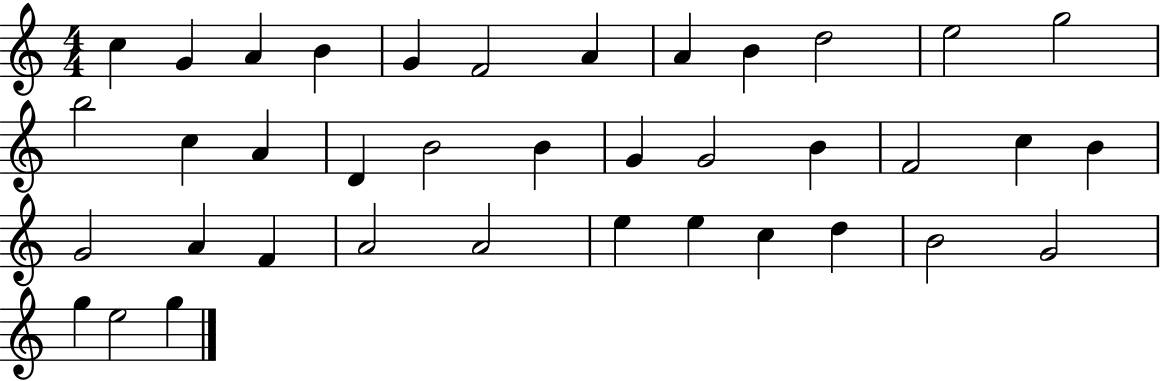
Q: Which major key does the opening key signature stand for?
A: C major